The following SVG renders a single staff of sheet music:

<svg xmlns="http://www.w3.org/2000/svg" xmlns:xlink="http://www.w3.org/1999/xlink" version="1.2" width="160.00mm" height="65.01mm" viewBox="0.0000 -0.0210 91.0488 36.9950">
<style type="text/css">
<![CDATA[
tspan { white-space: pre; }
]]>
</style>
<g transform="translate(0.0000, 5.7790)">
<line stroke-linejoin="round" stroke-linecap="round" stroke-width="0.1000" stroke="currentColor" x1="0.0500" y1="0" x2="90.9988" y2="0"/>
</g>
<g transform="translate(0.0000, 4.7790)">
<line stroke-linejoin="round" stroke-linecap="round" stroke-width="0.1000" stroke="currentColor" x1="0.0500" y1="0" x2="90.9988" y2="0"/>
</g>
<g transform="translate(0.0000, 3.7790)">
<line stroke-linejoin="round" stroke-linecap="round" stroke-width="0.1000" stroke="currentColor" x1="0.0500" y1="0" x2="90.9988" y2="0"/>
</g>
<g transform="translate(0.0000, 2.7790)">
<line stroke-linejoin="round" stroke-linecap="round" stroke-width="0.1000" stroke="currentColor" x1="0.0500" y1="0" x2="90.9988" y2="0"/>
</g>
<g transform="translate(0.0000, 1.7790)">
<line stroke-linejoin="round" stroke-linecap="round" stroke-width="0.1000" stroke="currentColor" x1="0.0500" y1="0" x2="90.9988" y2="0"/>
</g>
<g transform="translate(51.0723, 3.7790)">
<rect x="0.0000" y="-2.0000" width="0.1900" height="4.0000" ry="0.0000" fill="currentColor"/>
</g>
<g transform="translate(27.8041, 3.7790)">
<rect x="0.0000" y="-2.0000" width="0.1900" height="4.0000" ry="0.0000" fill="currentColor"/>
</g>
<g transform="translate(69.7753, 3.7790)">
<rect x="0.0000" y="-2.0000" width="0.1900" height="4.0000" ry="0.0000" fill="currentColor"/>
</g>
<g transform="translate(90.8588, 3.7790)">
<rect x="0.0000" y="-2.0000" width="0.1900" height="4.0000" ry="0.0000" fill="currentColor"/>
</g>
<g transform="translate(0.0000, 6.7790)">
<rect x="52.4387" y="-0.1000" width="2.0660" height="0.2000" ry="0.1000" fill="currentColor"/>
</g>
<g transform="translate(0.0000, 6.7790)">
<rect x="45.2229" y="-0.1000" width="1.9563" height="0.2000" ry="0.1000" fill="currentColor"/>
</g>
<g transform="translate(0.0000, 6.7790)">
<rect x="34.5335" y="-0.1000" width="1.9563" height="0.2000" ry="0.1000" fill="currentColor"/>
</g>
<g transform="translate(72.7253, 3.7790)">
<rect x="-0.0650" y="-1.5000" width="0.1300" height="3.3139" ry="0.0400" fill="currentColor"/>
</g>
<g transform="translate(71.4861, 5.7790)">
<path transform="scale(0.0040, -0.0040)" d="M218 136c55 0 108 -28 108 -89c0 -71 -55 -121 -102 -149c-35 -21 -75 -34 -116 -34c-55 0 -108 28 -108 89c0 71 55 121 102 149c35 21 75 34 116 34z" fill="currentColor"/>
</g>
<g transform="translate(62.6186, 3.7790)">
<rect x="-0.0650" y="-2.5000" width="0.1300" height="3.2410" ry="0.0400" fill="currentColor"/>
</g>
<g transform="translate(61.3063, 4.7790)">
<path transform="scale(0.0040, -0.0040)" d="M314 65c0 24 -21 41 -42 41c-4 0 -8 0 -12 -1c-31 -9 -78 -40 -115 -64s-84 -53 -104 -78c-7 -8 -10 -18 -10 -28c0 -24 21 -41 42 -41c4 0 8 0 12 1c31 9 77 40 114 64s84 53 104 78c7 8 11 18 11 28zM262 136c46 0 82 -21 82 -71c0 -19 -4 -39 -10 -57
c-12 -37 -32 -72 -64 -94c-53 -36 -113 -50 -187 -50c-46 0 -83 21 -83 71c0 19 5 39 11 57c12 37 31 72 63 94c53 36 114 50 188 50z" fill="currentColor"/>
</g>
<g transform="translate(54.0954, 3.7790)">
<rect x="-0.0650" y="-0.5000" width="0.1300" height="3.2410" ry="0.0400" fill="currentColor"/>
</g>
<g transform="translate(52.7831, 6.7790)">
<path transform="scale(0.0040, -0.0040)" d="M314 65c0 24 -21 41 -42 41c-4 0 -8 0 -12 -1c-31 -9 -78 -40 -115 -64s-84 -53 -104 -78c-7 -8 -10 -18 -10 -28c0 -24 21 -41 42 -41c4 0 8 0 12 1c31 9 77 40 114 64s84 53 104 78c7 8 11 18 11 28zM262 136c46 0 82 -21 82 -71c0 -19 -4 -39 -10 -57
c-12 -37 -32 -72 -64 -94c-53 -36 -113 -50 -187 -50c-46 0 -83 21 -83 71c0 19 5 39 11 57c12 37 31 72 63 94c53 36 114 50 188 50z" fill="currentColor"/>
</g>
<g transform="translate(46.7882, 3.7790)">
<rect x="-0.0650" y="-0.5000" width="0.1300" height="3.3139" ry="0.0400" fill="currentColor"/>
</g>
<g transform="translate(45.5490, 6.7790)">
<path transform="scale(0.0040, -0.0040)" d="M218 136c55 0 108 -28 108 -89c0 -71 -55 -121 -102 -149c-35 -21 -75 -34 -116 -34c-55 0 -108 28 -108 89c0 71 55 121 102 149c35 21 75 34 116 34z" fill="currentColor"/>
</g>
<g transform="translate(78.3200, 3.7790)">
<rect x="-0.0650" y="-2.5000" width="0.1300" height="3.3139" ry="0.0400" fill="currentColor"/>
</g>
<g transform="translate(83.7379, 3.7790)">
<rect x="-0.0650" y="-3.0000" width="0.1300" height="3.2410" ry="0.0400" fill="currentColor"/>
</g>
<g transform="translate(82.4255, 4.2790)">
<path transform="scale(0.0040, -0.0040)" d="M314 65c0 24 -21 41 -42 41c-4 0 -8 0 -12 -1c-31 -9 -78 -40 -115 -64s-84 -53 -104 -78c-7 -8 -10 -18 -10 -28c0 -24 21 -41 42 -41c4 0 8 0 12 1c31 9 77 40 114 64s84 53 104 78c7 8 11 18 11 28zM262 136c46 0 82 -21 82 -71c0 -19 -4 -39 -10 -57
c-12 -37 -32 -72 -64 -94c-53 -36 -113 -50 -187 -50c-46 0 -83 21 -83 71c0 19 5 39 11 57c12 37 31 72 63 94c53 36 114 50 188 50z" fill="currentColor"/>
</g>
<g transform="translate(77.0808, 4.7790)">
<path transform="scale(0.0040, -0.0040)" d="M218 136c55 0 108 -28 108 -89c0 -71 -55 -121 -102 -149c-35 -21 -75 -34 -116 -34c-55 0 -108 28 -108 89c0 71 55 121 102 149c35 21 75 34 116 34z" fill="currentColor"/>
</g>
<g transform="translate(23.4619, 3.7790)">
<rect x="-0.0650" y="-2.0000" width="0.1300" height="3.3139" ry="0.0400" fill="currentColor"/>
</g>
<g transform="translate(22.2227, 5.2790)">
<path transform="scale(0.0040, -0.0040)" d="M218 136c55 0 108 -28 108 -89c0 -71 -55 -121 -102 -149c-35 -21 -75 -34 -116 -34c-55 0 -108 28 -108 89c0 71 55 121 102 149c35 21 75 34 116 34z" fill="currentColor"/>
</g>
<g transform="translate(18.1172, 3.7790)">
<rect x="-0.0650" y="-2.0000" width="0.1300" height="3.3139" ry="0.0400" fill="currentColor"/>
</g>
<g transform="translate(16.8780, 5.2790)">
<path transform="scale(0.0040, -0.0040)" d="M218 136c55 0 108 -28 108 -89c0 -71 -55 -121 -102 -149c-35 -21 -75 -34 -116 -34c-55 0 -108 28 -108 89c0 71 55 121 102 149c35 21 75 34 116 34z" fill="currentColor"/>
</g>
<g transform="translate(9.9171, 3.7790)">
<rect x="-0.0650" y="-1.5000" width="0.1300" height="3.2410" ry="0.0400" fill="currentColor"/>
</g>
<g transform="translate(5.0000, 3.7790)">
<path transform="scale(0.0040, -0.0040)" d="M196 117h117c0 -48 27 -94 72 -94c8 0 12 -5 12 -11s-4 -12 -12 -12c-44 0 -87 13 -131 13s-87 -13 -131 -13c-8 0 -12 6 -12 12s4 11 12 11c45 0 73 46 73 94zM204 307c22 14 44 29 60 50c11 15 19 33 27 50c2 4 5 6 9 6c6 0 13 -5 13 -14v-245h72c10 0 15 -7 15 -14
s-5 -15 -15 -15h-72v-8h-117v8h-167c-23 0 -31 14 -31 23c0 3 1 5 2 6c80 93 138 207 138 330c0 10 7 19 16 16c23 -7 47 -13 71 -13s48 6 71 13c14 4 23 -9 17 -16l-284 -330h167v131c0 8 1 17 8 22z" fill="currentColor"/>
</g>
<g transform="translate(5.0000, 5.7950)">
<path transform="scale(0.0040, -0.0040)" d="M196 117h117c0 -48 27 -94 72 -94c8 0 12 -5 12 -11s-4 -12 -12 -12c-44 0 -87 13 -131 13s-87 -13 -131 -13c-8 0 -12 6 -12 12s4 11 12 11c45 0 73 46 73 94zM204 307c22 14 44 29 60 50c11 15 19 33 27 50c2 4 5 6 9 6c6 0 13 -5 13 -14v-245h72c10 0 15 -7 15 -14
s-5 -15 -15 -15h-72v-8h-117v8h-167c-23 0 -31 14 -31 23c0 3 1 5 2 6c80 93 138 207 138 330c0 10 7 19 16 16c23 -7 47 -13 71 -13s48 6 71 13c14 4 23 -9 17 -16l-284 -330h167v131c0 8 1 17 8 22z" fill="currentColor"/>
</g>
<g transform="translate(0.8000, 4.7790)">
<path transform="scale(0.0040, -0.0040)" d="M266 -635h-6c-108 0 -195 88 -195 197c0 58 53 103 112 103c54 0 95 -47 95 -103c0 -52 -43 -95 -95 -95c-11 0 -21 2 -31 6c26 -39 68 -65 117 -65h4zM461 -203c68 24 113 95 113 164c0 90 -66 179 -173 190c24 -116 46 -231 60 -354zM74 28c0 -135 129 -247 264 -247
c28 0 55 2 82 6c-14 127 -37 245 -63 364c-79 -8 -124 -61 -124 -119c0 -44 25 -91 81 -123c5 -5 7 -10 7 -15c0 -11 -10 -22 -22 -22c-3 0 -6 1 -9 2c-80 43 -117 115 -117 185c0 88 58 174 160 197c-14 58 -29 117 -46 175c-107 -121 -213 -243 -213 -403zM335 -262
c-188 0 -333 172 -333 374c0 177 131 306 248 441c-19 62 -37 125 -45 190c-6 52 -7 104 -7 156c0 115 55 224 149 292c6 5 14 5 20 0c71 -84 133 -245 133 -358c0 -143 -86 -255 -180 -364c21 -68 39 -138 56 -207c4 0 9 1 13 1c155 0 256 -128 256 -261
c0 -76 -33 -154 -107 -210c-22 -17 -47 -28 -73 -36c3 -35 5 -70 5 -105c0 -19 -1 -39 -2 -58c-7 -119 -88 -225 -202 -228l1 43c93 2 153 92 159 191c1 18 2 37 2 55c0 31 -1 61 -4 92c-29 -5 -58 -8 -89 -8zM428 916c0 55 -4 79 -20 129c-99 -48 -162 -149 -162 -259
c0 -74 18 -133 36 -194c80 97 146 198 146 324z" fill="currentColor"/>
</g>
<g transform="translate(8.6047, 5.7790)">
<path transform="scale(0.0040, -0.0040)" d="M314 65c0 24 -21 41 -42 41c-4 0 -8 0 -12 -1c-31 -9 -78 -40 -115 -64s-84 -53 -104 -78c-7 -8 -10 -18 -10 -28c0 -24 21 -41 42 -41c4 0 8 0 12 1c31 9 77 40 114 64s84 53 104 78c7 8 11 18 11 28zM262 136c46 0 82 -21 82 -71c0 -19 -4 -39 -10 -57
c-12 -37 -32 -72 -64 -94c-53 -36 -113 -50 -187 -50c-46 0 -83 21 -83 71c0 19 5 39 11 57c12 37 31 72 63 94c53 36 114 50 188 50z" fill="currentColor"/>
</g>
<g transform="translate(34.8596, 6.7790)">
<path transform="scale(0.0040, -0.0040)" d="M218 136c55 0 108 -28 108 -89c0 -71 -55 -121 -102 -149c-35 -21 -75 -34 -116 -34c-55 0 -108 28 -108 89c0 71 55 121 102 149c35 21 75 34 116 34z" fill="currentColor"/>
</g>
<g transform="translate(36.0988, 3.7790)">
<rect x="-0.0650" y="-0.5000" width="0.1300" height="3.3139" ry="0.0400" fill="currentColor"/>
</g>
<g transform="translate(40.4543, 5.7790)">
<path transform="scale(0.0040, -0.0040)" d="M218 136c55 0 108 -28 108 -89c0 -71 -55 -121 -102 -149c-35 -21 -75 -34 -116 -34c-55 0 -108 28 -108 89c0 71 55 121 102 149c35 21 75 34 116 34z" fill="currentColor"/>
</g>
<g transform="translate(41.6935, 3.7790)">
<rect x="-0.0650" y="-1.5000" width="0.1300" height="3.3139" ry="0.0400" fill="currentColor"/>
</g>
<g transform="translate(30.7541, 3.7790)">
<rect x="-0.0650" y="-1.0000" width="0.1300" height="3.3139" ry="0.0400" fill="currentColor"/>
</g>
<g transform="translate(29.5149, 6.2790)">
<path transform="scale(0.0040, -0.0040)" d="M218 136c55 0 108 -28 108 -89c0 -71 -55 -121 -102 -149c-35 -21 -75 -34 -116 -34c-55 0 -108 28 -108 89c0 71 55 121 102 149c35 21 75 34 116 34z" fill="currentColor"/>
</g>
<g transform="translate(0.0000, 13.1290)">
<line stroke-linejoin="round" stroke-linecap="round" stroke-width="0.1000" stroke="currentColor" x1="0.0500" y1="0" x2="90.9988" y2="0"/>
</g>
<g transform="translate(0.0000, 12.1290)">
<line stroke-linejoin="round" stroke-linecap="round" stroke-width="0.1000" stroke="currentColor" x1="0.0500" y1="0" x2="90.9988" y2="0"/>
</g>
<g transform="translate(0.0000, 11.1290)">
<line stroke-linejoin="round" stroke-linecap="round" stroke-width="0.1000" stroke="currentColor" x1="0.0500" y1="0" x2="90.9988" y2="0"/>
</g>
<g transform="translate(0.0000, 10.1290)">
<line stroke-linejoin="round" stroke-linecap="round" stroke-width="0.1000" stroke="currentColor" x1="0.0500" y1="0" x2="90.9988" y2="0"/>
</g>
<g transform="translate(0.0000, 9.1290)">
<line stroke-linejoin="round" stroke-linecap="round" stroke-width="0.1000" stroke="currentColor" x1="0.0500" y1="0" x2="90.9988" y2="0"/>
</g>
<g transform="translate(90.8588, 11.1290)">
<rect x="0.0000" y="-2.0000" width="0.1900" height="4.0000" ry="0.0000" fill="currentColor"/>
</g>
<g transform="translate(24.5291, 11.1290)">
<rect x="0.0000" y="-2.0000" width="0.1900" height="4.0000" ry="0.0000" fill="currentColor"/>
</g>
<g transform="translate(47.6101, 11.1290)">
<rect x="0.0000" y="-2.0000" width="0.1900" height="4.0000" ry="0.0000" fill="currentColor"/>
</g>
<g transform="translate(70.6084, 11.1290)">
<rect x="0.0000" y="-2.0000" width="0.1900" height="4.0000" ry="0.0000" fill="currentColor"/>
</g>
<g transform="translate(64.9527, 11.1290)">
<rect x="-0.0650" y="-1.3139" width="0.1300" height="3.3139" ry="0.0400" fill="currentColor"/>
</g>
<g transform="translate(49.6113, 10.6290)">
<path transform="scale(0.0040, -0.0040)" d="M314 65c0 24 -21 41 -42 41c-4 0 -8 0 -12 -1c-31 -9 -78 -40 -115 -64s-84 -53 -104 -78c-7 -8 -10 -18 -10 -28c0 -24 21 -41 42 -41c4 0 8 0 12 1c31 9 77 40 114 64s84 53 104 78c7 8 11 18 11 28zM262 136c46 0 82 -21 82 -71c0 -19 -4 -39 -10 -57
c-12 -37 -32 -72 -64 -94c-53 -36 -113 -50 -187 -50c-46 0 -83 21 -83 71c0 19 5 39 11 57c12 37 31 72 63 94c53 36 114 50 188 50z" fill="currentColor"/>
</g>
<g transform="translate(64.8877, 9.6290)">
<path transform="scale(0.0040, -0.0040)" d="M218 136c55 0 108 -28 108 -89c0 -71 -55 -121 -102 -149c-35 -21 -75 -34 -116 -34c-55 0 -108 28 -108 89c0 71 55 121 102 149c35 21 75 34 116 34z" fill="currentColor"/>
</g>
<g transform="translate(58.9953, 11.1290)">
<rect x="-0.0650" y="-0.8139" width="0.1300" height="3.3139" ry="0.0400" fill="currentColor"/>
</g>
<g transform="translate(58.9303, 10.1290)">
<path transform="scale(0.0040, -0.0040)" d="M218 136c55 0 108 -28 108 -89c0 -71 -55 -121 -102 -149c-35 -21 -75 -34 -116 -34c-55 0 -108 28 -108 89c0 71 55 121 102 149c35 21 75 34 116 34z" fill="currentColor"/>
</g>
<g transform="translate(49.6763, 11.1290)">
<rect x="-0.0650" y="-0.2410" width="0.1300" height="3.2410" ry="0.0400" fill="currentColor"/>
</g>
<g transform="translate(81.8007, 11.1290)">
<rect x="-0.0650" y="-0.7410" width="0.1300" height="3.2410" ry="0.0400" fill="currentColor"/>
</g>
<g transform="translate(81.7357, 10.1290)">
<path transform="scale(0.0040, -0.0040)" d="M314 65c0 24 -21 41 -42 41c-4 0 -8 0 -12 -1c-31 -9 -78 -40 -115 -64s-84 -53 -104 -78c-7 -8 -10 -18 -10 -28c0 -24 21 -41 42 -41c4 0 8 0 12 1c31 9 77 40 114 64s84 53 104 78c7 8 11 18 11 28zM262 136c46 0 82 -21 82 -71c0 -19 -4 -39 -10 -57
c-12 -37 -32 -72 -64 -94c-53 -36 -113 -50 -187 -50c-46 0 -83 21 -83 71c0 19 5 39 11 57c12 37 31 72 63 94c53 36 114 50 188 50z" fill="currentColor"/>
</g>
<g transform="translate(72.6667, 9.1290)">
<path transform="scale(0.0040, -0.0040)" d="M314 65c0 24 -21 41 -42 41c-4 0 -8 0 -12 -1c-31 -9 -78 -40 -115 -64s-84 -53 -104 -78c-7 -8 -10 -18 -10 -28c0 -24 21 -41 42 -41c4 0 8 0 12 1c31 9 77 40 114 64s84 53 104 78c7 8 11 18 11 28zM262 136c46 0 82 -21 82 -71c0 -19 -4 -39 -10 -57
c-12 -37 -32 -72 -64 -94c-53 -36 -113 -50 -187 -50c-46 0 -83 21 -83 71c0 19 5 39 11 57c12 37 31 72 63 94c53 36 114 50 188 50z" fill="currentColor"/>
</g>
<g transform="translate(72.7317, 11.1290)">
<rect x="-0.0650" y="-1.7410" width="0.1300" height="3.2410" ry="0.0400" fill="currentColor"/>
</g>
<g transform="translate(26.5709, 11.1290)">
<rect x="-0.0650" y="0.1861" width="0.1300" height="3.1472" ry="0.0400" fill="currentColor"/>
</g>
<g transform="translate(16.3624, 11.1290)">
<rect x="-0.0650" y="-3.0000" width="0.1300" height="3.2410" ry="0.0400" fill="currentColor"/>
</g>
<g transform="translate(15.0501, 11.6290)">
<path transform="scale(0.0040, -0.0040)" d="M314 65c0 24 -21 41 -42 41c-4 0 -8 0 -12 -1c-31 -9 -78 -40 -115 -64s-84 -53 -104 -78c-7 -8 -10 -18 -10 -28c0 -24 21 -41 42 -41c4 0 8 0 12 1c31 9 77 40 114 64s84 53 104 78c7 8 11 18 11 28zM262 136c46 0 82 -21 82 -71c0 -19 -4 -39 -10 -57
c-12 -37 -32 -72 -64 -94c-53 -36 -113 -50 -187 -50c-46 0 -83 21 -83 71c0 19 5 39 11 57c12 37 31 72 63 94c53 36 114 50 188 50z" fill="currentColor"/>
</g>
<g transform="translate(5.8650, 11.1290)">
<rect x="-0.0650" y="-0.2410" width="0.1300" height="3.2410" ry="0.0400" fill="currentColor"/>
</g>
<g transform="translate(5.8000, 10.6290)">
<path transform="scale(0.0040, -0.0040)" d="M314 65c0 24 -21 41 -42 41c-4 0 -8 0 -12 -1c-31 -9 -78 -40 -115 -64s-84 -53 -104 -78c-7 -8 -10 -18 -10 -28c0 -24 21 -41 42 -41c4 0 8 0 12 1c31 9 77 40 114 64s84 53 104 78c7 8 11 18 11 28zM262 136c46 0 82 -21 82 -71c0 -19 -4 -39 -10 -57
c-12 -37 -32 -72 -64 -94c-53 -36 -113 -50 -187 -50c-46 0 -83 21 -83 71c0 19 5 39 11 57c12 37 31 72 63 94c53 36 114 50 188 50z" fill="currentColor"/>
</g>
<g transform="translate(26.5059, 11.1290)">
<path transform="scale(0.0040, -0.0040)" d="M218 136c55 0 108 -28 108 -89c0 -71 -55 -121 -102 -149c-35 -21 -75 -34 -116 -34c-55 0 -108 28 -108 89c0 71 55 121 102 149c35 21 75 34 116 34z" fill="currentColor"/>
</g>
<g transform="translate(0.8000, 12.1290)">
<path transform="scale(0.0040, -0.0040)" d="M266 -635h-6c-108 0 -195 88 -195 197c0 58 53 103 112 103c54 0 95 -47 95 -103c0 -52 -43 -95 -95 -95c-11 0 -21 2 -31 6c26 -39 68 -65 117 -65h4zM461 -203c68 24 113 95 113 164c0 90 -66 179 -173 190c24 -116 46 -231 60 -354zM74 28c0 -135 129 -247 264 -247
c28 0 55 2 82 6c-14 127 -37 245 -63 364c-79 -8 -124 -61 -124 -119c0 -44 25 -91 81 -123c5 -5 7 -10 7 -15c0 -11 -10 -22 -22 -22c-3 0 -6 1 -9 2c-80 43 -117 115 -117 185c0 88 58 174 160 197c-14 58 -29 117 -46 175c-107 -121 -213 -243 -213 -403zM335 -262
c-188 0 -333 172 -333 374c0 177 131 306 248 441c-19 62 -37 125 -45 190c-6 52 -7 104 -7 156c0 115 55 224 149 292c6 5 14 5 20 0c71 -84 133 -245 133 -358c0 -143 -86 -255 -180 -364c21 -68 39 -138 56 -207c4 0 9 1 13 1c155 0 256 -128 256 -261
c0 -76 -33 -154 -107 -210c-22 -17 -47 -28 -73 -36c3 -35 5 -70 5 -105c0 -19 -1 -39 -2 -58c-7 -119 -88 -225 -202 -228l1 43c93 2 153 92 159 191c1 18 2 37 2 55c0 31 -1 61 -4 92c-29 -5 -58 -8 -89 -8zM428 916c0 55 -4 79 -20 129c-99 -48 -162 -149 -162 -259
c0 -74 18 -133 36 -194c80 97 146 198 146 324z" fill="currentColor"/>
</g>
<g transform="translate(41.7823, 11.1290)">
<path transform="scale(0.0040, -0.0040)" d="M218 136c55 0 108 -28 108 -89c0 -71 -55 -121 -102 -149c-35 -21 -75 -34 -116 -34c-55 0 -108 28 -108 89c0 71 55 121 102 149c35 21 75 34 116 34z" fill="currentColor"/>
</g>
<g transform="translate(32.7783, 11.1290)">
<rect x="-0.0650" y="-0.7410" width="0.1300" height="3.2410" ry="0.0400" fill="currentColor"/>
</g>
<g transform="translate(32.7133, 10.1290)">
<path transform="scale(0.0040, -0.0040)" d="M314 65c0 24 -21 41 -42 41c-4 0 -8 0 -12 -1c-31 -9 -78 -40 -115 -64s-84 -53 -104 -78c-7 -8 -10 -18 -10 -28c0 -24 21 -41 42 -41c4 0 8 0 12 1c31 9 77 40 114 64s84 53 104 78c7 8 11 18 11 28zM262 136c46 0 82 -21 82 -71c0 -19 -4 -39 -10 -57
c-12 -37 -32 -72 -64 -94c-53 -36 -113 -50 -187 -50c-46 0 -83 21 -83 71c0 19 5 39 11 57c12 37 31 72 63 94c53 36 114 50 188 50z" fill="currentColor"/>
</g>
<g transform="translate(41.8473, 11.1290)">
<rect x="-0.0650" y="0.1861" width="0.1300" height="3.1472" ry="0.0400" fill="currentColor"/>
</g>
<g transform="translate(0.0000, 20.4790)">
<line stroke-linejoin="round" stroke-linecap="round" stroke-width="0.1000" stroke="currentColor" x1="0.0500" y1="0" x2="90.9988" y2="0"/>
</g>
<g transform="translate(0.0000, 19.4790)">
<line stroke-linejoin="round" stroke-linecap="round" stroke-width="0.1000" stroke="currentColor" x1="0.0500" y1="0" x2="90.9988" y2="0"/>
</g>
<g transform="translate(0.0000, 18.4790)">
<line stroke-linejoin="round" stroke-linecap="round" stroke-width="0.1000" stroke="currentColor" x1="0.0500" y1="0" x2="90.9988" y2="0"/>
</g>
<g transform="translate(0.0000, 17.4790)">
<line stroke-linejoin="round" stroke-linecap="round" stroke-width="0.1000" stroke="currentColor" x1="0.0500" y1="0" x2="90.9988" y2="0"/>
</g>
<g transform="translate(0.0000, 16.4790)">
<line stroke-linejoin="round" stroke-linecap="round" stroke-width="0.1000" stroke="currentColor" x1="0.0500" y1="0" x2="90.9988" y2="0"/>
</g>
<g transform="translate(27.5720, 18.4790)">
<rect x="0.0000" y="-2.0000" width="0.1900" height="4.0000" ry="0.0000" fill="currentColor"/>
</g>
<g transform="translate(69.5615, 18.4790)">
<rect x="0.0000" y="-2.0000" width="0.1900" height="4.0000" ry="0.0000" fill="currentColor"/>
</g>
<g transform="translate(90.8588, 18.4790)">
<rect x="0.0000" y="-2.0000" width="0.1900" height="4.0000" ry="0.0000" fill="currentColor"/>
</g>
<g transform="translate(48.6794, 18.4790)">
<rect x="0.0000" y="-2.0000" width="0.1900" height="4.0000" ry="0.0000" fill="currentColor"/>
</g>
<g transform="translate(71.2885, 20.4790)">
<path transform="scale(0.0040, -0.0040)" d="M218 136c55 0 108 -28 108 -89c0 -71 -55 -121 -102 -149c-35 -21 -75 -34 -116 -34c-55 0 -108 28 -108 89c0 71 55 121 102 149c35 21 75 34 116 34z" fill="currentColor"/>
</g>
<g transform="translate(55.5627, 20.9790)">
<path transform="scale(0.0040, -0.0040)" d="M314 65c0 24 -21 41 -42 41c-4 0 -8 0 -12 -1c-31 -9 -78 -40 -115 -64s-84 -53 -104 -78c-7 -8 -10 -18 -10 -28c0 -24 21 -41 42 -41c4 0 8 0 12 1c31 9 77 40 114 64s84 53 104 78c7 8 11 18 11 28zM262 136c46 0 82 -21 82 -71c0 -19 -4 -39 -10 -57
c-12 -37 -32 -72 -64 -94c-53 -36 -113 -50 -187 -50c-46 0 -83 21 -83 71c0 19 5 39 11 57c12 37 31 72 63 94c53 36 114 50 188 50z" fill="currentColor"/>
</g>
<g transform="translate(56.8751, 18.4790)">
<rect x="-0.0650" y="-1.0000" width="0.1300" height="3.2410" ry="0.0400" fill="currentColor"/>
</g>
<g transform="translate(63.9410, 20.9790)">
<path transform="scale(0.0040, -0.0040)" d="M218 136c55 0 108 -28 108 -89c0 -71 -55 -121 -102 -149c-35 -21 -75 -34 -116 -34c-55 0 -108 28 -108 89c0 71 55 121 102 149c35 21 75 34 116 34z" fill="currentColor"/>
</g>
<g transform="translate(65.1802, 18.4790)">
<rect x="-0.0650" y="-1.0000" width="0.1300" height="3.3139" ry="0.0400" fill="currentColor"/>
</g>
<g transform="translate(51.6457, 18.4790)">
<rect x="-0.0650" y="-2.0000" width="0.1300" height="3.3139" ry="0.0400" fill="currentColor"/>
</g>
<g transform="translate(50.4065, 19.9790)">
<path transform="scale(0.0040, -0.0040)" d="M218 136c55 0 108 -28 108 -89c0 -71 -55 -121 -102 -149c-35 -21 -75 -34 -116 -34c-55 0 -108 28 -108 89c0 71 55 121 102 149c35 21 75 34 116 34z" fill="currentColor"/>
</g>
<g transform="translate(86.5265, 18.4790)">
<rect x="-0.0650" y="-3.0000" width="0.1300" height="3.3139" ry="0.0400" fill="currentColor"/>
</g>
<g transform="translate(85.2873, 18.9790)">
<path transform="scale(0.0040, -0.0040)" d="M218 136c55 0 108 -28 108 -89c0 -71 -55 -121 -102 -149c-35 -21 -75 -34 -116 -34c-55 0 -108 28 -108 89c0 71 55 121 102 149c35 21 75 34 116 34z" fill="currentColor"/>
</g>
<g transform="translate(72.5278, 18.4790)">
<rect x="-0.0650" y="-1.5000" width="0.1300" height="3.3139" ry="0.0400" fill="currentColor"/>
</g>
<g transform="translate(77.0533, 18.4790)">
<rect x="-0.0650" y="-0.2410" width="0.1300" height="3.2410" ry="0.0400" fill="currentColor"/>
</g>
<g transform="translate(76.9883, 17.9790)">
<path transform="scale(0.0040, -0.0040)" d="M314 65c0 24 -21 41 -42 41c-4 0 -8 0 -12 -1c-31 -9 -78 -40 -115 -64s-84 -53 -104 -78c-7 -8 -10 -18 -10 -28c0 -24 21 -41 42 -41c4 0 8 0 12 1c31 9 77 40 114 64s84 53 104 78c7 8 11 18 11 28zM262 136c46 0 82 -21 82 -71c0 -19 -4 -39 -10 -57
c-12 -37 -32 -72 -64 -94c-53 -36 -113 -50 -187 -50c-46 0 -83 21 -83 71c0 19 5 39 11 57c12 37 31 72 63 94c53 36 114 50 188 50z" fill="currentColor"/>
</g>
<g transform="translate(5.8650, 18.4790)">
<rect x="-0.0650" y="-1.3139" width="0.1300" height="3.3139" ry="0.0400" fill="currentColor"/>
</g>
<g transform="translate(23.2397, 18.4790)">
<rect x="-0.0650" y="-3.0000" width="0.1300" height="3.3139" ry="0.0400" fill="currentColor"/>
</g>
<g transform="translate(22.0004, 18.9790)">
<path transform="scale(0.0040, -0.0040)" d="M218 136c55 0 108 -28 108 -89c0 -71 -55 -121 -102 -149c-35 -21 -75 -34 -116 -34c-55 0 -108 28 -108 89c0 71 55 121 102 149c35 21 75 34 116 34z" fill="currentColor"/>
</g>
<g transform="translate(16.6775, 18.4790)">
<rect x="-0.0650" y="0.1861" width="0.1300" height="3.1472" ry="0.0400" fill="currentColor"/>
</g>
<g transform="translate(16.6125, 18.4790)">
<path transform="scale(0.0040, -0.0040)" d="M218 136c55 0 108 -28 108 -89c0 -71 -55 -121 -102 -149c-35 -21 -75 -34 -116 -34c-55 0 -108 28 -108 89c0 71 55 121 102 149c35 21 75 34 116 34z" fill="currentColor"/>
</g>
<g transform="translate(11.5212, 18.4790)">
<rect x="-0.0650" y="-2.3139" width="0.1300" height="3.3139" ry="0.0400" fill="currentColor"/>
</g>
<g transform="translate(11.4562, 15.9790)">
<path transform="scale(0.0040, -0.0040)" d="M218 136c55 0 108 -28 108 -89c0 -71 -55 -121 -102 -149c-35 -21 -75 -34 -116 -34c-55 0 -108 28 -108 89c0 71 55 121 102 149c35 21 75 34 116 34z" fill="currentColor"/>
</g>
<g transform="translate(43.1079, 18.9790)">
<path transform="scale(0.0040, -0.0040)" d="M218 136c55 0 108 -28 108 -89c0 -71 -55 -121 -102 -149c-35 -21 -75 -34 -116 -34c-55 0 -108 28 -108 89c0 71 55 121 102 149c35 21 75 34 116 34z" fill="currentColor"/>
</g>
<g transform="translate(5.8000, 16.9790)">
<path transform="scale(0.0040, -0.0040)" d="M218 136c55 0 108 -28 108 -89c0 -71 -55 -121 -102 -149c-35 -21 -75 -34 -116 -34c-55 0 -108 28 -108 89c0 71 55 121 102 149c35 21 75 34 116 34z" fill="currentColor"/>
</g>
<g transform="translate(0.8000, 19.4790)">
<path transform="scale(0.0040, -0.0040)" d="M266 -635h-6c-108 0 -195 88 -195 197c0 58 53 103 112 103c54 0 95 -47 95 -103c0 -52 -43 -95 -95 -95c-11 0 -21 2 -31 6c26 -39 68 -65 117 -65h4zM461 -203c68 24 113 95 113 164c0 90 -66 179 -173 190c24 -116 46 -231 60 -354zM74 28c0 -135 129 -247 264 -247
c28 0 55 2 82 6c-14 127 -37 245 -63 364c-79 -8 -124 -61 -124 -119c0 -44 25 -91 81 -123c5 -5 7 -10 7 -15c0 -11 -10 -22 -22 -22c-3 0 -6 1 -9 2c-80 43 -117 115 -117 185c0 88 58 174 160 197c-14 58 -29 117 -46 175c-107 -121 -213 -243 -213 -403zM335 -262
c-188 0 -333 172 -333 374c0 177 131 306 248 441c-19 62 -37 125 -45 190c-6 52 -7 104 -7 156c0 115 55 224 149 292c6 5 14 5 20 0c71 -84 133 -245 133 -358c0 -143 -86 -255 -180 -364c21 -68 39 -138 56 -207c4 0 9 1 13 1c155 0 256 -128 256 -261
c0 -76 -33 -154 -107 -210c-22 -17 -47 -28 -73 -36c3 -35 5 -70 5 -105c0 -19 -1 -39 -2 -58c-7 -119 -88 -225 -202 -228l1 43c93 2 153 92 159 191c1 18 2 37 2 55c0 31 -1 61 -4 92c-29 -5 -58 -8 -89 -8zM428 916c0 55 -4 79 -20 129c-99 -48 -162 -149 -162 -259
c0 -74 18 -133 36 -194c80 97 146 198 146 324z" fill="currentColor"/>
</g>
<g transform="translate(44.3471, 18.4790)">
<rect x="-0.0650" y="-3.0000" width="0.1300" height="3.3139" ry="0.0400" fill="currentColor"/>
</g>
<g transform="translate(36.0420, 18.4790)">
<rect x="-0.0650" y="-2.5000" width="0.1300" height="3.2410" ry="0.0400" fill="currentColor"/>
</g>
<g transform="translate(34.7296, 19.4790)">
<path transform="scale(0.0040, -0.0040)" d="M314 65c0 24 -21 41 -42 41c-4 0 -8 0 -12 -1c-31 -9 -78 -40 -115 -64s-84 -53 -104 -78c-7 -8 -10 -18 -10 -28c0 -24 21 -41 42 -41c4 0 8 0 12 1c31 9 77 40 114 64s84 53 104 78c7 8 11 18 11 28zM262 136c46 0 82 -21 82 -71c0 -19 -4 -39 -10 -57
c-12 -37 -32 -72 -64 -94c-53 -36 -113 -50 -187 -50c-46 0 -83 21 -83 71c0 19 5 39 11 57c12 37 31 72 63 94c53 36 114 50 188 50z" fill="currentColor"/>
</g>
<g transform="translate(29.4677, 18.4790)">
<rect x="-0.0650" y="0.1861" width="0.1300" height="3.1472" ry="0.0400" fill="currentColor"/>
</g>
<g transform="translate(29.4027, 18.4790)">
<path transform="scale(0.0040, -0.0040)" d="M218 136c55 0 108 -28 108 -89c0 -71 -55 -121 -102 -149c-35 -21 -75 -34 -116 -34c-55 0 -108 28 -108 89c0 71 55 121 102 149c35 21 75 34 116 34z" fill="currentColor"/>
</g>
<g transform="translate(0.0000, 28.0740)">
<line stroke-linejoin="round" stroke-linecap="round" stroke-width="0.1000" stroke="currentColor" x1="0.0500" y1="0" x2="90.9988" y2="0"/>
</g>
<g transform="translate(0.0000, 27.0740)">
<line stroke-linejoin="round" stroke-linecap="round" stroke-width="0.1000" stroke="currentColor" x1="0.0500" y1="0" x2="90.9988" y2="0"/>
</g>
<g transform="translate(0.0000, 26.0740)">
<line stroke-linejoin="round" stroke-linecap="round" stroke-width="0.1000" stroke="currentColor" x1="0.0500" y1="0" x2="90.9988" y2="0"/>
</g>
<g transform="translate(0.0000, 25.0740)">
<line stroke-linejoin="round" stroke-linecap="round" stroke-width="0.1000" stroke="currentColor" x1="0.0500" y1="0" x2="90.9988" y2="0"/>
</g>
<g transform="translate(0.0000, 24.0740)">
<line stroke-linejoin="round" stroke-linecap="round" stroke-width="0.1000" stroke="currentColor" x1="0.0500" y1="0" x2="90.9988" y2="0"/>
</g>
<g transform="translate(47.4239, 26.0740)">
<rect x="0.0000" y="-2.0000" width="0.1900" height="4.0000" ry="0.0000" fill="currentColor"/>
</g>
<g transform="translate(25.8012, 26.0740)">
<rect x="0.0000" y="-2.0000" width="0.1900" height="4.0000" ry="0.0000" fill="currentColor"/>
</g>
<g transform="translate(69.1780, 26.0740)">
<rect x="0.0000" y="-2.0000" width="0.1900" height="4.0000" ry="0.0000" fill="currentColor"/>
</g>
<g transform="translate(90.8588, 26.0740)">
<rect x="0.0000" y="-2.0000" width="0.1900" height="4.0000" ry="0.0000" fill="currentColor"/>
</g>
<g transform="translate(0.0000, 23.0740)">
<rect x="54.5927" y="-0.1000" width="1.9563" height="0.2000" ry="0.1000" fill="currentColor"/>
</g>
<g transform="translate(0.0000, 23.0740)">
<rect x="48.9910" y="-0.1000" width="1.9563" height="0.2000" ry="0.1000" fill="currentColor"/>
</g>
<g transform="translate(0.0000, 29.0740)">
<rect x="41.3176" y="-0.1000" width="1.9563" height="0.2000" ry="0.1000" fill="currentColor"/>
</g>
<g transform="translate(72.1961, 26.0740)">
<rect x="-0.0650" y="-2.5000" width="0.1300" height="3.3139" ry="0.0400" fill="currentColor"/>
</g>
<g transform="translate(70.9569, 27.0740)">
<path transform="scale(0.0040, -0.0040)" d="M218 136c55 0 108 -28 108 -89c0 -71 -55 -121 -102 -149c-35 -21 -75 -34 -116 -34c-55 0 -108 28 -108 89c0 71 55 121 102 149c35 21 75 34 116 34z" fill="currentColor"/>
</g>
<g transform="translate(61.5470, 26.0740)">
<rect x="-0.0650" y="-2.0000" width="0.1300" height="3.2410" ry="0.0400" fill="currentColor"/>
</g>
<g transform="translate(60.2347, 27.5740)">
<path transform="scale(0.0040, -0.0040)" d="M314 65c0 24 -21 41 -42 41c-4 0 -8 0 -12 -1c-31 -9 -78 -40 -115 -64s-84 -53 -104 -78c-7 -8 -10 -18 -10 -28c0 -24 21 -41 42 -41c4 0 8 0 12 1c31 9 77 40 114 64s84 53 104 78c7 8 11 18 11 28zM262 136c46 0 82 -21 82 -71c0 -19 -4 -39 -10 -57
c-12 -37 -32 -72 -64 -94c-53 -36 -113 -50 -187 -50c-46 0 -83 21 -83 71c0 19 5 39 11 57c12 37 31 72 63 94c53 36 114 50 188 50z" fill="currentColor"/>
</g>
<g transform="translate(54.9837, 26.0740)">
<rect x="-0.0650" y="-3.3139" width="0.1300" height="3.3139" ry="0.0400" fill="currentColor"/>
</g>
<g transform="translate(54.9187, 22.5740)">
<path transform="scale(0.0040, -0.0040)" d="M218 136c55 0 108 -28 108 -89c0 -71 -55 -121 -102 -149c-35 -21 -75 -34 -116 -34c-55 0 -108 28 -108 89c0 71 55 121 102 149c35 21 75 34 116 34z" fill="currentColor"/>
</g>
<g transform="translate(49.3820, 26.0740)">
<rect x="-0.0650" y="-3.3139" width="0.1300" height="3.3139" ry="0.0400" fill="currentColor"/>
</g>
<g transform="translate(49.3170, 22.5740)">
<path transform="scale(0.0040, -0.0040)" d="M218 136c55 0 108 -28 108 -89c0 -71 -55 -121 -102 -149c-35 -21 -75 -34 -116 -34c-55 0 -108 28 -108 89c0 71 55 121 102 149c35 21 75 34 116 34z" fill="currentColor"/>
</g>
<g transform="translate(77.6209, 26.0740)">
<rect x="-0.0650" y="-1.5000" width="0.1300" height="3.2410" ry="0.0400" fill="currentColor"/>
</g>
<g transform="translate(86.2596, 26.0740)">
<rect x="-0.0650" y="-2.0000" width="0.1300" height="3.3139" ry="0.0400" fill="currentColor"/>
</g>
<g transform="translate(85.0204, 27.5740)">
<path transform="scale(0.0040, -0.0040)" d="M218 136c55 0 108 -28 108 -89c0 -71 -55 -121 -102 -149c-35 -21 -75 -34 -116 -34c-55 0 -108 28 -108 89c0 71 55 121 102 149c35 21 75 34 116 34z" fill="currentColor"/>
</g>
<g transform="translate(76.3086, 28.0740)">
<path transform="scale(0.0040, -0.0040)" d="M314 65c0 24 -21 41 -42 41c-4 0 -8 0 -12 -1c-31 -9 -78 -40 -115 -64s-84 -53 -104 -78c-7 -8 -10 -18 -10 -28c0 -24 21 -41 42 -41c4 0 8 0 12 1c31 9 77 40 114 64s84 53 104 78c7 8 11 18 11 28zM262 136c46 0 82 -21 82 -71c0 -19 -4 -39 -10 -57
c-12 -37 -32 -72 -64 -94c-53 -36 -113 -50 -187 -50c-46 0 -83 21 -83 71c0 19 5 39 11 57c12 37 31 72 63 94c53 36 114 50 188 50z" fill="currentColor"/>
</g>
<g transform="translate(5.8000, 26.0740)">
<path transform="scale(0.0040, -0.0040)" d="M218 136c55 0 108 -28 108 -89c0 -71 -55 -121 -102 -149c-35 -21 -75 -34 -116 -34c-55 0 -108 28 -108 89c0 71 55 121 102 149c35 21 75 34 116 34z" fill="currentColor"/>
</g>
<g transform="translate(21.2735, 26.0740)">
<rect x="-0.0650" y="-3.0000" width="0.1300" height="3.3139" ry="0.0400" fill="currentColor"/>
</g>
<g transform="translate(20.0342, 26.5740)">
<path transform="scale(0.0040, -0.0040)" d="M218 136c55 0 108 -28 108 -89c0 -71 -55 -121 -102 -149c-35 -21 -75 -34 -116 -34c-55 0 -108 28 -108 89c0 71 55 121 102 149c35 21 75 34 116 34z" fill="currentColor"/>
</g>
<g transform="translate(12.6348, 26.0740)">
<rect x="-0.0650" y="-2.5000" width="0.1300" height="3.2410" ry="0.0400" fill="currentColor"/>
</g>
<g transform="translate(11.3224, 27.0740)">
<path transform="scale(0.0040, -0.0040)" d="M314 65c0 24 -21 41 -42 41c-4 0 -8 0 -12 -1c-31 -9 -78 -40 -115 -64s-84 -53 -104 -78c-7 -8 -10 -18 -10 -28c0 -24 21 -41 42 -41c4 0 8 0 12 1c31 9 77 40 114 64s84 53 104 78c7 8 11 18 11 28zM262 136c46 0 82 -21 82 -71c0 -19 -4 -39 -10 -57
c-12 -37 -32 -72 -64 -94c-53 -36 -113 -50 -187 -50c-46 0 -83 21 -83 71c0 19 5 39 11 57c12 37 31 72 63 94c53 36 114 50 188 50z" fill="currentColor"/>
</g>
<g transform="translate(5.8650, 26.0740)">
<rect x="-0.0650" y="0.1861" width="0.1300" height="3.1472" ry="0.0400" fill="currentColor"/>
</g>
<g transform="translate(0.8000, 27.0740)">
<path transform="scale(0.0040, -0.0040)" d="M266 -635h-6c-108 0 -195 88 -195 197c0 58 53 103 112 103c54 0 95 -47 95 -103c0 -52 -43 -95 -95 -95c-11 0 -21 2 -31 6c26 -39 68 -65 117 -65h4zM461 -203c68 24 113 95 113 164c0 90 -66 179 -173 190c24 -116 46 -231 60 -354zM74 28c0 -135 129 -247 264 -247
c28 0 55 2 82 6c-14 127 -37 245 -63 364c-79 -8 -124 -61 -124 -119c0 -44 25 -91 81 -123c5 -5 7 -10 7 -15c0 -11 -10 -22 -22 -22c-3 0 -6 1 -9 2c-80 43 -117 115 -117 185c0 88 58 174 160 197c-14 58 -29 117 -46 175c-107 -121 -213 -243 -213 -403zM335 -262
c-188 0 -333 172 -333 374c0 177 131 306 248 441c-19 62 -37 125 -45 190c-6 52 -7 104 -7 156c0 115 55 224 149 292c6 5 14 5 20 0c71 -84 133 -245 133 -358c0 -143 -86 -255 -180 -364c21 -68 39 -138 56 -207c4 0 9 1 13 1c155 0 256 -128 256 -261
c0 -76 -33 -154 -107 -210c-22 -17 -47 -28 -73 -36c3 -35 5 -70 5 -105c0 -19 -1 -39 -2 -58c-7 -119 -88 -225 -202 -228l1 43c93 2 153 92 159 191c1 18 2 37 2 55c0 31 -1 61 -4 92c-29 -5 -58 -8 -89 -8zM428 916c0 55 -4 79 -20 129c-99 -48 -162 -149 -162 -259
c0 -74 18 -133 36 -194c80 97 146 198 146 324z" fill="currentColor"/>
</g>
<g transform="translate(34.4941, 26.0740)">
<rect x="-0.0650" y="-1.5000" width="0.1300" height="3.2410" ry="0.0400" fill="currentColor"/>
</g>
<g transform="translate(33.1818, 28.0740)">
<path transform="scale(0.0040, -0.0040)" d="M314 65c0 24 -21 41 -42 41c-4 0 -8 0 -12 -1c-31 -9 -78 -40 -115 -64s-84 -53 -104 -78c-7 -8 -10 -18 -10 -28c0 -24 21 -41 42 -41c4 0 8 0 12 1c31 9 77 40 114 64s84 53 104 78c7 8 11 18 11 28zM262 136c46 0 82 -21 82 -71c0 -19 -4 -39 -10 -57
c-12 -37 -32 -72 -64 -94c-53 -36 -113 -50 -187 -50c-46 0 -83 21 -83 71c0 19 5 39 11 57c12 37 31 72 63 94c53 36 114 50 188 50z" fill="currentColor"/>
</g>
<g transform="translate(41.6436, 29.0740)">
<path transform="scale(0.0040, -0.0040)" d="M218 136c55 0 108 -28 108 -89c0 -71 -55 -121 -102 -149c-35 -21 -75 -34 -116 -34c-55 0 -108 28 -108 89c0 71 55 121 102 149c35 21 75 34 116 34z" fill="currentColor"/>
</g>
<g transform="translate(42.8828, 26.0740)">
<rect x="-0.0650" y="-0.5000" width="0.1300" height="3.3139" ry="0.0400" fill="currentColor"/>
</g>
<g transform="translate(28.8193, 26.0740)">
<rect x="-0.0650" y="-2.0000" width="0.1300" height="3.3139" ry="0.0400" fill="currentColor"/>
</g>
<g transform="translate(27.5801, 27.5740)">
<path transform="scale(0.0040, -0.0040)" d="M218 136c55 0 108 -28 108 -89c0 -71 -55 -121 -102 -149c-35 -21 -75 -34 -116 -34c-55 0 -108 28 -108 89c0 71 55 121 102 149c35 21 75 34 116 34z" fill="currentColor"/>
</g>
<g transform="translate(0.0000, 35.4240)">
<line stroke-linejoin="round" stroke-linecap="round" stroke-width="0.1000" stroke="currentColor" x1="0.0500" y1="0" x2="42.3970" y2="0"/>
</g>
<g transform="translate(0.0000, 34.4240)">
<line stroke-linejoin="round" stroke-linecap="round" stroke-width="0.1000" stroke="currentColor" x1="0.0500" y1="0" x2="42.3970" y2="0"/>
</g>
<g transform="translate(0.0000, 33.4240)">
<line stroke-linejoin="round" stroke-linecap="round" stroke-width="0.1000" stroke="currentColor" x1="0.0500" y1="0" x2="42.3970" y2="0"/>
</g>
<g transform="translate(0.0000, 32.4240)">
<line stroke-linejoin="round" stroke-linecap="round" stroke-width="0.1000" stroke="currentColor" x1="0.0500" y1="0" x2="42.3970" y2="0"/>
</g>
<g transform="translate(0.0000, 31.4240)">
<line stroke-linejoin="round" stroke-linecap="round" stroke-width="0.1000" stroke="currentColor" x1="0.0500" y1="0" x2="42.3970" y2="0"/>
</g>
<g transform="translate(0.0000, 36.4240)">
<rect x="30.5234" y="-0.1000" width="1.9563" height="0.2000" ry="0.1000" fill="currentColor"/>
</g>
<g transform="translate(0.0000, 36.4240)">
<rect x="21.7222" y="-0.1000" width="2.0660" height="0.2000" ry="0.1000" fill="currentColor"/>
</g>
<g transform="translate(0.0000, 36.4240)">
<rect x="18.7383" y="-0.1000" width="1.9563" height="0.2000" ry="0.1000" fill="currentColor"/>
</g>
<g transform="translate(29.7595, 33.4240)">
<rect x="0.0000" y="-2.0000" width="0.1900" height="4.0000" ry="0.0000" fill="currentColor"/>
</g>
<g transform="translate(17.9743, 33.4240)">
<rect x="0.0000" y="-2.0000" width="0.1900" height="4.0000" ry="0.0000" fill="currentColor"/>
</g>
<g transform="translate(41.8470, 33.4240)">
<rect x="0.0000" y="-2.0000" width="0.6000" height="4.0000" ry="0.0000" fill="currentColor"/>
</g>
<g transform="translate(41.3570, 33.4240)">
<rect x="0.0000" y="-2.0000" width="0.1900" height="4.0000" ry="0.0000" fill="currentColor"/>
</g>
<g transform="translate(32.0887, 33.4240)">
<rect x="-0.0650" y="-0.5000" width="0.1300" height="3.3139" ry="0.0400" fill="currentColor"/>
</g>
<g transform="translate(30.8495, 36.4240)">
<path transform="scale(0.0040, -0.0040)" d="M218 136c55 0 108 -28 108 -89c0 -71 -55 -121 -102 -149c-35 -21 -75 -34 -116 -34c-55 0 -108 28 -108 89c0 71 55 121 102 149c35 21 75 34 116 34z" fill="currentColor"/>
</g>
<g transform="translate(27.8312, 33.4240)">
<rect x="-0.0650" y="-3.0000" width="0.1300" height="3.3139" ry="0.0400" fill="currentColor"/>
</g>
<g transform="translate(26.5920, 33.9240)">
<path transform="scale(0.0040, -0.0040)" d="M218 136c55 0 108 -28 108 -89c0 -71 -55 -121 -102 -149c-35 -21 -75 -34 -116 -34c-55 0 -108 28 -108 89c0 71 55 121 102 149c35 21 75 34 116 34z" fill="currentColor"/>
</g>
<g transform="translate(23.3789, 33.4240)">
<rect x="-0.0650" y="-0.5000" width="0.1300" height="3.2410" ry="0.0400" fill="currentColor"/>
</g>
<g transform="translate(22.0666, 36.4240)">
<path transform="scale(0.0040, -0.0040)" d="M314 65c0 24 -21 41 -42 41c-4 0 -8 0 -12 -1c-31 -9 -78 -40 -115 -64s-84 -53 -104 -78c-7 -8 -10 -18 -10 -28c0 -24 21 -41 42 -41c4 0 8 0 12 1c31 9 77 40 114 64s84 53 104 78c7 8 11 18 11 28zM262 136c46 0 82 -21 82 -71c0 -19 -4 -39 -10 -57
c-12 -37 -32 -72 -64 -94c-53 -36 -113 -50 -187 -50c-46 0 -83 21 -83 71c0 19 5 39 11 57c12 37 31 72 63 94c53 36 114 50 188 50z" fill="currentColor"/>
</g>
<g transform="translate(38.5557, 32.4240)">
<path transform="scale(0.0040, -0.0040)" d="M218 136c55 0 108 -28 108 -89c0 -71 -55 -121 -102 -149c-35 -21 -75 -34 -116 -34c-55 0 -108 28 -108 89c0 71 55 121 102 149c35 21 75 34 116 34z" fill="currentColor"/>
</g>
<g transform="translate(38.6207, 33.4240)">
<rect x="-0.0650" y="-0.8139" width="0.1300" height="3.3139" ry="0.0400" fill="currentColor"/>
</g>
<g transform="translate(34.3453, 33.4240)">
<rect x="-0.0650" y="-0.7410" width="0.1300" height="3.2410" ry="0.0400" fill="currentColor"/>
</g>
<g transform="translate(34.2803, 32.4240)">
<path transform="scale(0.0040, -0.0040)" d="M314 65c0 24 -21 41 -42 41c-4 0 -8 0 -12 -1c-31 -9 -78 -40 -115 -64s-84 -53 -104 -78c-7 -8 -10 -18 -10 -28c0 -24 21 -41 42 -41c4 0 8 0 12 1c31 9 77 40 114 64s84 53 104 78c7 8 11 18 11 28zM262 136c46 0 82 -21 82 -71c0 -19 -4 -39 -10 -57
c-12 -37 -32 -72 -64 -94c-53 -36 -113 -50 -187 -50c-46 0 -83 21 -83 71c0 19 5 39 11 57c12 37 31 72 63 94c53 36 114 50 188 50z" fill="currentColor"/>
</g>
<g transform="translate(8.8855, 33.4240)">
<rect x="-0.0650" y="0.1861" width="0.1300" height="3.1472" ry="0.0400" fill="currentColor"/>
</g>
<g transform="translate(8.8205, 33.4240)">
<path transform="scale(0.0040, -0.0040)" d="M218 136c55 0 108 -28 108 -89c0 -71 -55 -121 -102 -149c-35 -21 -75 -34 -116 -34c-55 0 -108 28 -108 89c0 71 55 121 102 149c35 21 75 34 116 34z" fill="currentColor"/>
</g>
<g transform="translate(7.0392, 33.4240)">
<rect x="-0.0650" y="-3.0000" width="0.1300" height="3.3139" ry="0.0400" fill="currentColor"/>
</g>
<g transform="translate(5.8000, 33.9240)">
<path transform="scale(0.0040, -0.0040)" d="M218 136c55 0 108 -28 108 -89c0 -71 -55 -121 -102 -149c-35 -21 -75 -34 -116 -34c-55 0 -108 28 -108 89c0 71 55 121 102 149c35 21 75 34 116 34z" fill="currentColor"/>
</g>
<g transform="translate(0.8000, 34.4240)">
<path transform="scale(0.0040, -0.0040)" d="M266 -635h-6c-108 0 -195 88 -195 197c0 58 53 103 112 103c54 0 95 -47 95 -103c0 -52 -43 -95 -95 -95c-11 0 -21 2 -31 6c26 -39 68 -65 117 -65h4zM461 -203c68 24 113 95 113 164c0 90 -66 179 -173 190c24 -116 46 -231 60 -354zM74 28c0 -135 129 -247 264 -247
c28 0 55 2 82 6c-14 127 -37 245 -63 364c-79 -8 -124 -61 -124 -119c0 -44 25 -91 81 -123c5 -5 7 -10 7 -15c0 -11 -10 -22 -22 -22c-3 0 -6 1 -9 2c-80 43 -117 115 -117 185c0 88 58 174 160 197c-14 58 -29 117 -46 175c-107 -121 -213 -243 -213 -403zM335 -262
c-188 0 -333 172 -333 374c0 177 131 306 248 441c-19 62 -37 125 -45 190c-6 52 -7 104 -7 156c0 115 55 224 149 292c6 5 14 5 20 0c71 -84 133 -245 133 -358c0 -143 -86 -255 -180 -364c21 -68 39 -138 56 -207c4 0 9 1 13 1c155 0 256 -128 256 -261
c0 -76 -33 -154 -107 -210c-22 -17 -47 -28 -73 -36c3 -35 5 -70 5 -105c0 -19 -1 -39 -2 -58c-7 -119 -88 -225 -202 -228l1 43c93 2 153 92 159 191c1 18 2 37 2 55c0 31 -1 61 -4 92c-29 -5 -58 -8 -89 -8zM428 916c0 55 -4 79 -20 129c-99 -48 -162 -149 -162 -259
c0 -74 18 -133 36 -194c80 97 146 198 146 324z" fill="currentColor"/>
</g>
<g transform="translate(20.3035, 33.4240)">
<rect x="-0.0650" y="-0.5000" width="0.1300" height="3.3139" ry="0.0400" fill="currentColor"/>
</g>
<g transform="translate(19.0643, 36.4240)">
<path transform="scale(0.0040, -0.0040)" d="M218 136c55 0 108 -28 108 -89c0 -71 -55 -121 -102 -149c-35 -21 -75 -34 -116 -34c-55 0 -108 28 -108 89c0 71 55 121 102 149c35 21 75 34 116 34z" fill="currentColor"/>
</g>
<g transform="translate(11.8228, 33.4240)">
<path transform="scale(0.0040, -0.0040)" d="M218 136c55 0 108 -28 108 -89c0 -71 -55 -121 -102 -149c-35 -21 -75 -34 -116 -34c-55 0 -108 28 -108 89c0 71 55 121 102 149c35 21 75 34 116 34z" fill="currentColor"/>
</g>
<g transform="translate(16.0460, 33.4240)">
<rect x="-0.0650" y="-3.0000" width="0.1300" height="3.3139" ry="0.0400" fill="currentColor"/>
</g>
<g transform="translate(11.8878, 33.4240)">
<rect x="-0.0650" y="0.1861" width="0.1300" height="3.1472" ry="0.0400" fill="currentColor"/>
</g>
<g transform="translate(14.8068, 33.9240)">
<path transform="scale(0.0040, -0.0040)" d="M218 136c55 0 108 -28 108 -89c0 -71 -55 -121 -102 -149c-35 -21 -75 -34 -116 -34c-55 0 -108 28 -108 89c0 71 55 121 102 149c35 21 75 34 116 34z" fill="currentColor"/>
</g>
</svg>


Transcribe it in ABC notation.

X:1
T:
M:4/4
L:1/8
K:C
E4 F2 F2 | D2 C2 E2 C2 | C4 G4 | E2 G2 A4 |
c4 A4 | B2 d4 B2 | c4 d2 e2 | f4 d4 |
e2 g2 B2 A2 | B2 G4 A2 | F2 D4 D2 | E2 c4 A2 |
B2 G4 A2 | F2 E4 C2 | b2 b2 F4 | G2 E4 F2 |
A2 B2 B2 A2 | C2 C4 A2 | C2 d4 d2 |]